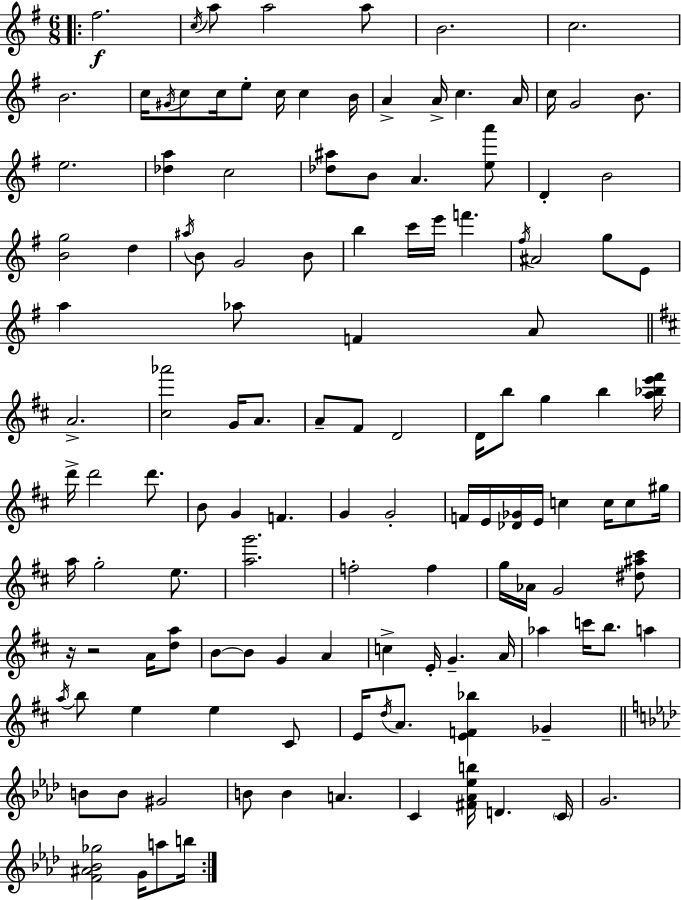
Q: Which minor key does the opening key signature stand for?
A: E minor